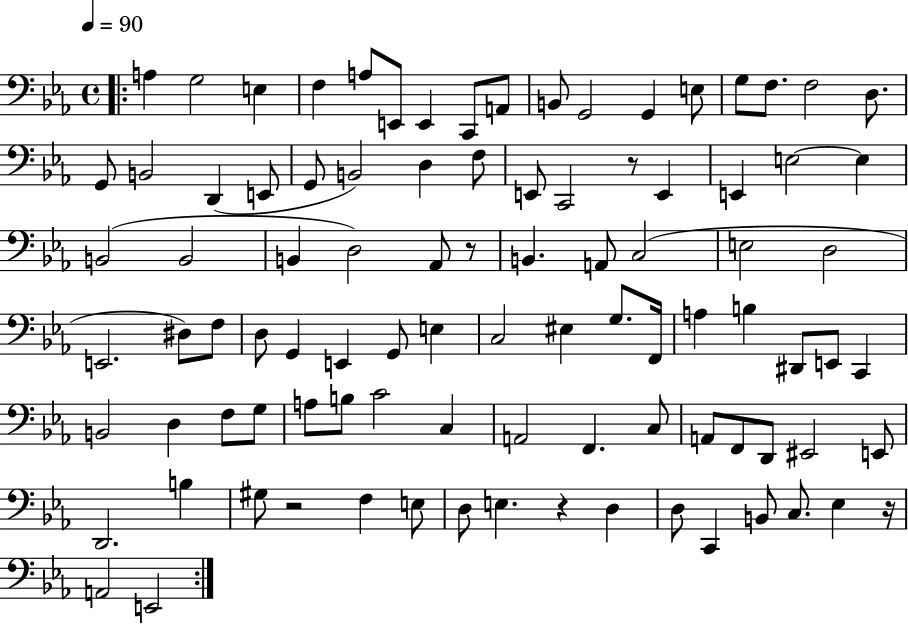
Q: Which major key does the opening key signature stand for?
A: Eb major